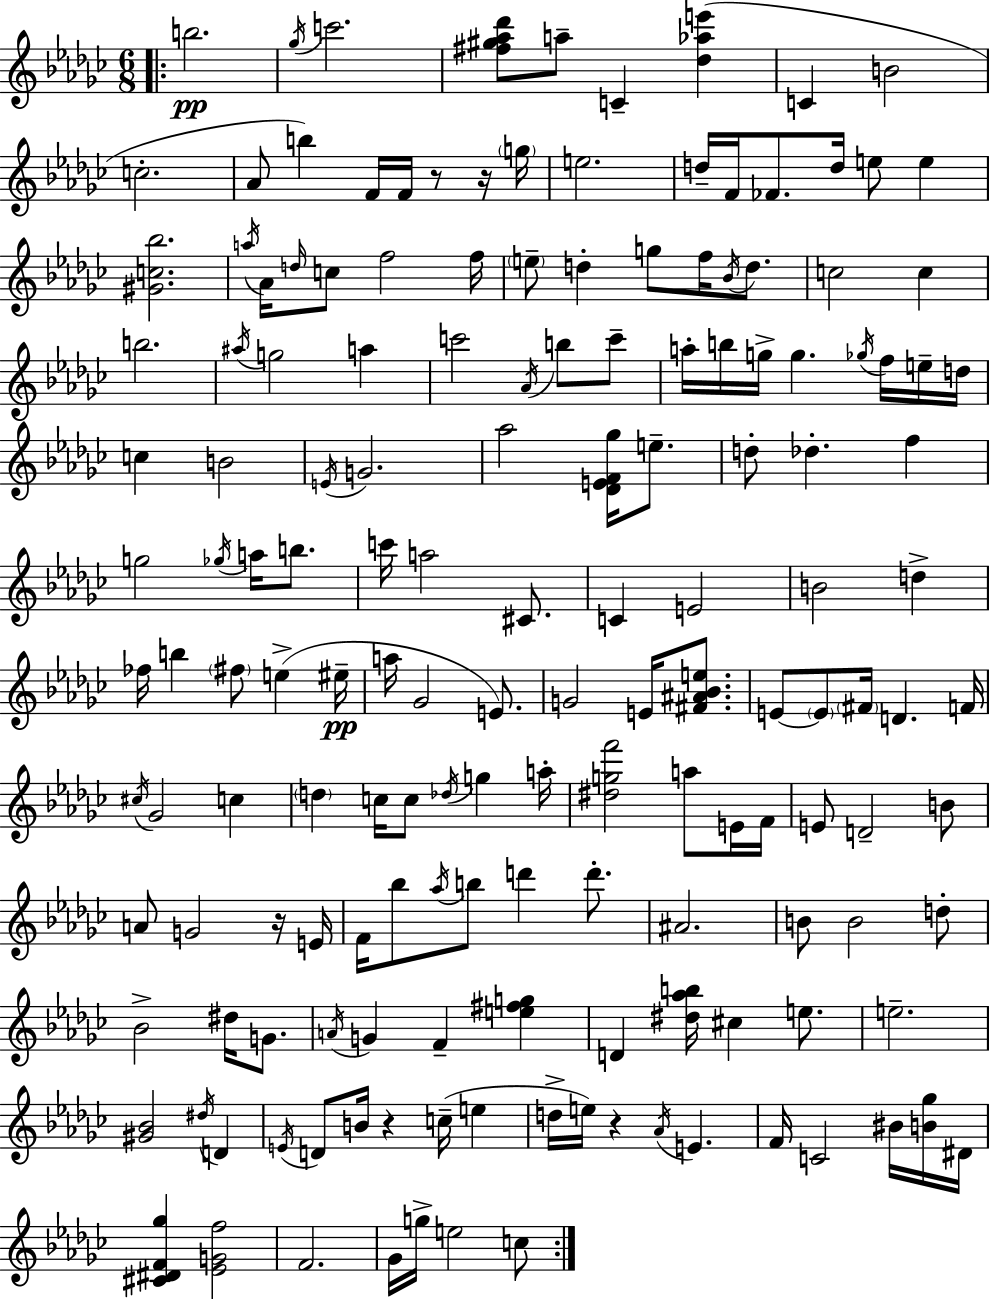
B5/h. {Gb5/s} C6/h. [F#5,G#5,Ab5,Db6]/e A5/e C4/q [Db5,Ab5,E6]/q C4/q B4/h C5/h. Ab4/e B5/q F4/s F4/s R/e R/s G5/s E5/h. D5/s F4/s Fb4/e. D5/s E5/e E5/q [G#4,C5,Bb5]/h. {A5/s} Ab4/s {D5/s} C5/e F5/h F5/s E5/e D5/q G5/e F5/s {Bb4/s} D5/e. C5/h C5/q B5/h. {A#5/s} G5/h A5/q C6/h {Ab4/s} B5/e C6/e A5/s B5/s G5/s G5/q. {Gb5/s} F5/s E5/s D5/s C5/q B4/h {E4/s} G4/h. Ab5/h [Db4,E4,F4,Gb5]/s E5/e. D5/e Db5/q. F5/q G5/h {Gb5/s} A5/s B5/e. C6/s A5/h C#4/e. C4/q E4/h B4/h D5/q Fb5/s B5/q F#5/e E5/q E#5/s A5/s Gb4/h E4/e. G4/h E4/s [F#4,A#4,Bb4,E5]/e. E4/e E4/e F#4/s D4/q. F4/s {C#5/s} Gb4/h C5/q D5/q C5/s C5/e {Db5/s} G5/q A5/s [D#5,G5,F6]/h A5/e E4/s F4/s E4/e D4/h B4/e A4/e G4/h R/s E4/s F4/s Bb5/e {Ab5/s} B5/e D6/q D6/e. A#4/h. B4/e B4/h D5/e Bb4/h D#5/s G4/e. {A4/s} G4/q F4/q [E5,F#5,G5]/q D4/q [D#5,Ab5,B5]/s C#5/q E5/e. E5/h. [G#4,Bb4]/h {D#5/s} D4/q {E4/s} D4/e B4/s R/q C5/s E5/q D5/s E5/s R/q {Ab4/s} E4/q. F4/s C4/h B#4/s [B4,Gb5]/s D#4/s [C#4,D#4,F4,Gb5]/q [Eb4,G4,F5]/h F4/h. Gb4/s G5/s E5/h C5/e